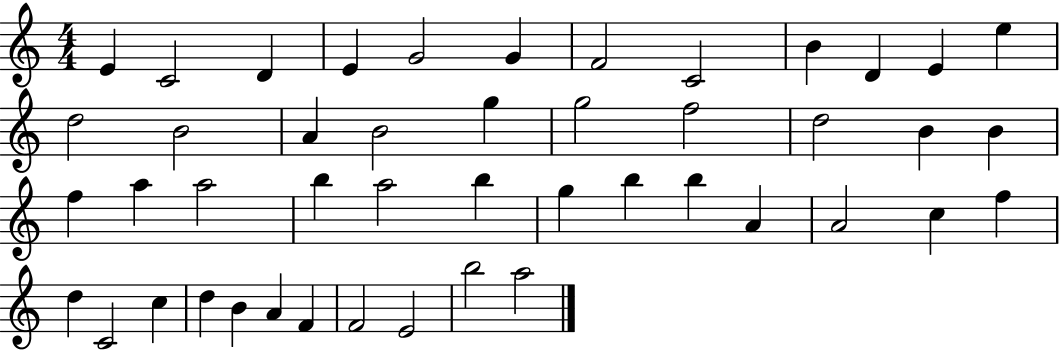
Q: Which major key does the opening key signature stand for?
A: C major